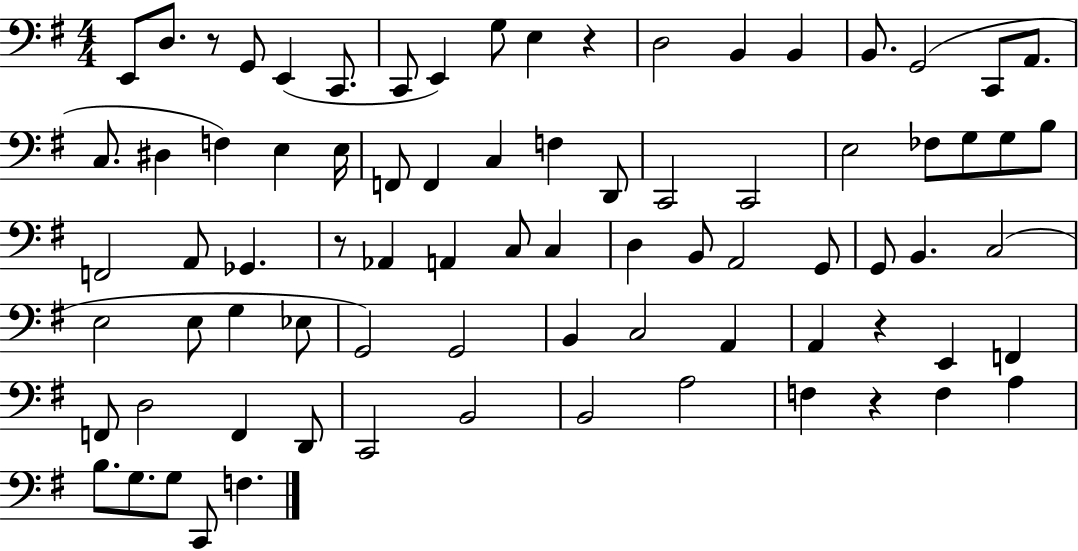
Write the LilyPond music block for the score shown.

{
  \clef bass
  \numericTimeSignature
  \time 4/4
  \key g \major
  e,8 d8. r8 g,8 e,4( c,8. | c,8 e,4) g8 e4 r4 | d2 b,4 b,4 | b,8. g,2( c,8 a,8. | \break c8. dis4 f4) e4 e16 | f,8 f,4 c4 f4 d,8 | c,2 c,2 | e2 fes8 g8 g8 b8 | \break f,2 a,8 ges,4. | r8 aes,4 a,4 c8 c4 | d4 b,8 a,2 g,8 | g,8 b,4. c2( | \break e2 e8 g4 ees8 | g,2) g,2 | b,4 c2 a,4 | a,4 r4 e,4 f,4 | \break f,8 d2 f,4 d,8 | c,2 b,2 | b,2 a2 | f4 r4 f4 a4 | \break b8. g8. g8 c,8 f4. | \bar "|."
}